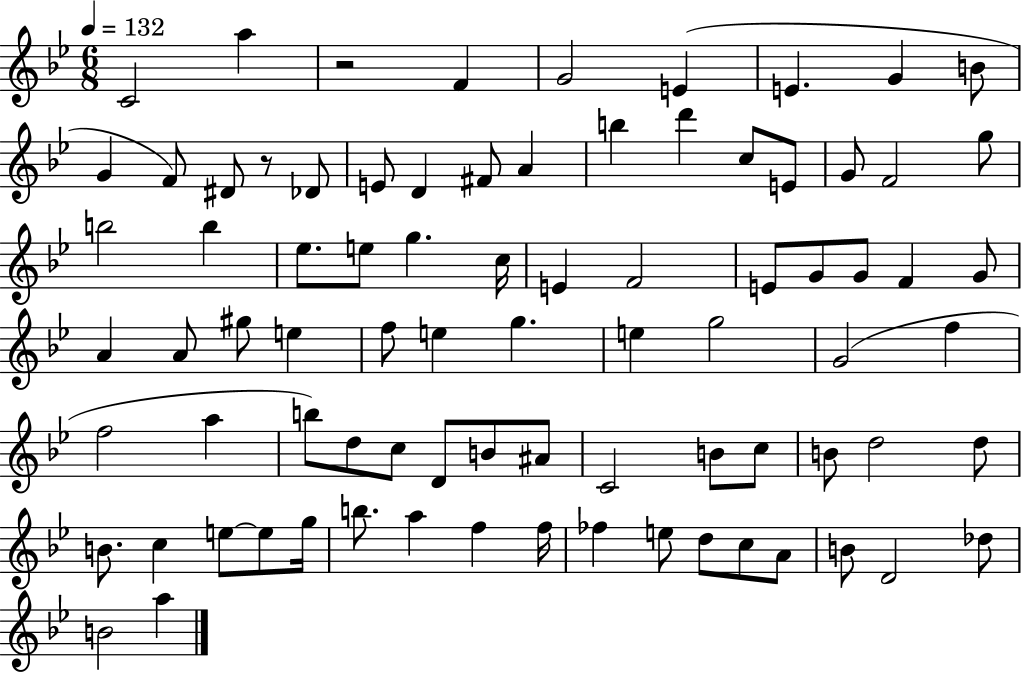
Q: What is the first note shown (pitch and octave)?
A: C4